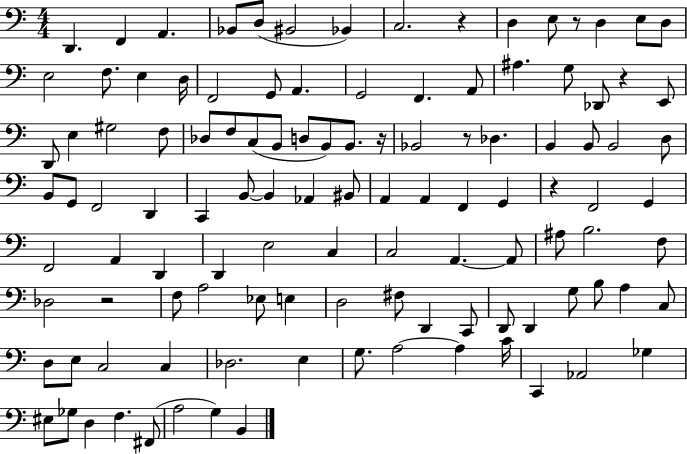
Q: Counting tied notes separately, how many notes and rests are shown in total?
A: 114